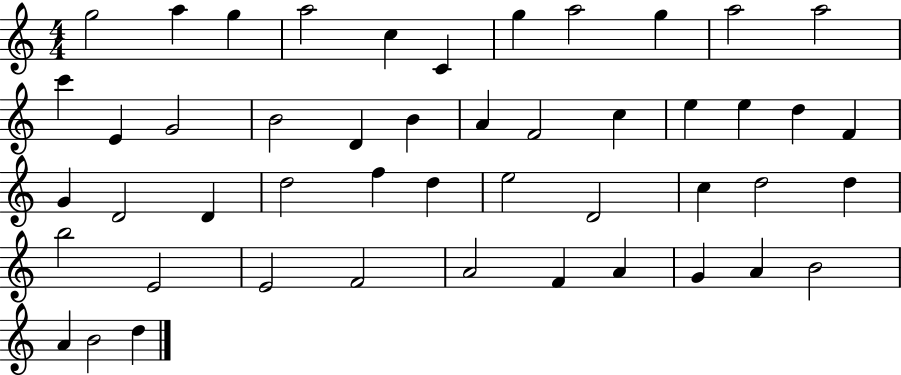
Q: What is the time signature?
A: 4/4